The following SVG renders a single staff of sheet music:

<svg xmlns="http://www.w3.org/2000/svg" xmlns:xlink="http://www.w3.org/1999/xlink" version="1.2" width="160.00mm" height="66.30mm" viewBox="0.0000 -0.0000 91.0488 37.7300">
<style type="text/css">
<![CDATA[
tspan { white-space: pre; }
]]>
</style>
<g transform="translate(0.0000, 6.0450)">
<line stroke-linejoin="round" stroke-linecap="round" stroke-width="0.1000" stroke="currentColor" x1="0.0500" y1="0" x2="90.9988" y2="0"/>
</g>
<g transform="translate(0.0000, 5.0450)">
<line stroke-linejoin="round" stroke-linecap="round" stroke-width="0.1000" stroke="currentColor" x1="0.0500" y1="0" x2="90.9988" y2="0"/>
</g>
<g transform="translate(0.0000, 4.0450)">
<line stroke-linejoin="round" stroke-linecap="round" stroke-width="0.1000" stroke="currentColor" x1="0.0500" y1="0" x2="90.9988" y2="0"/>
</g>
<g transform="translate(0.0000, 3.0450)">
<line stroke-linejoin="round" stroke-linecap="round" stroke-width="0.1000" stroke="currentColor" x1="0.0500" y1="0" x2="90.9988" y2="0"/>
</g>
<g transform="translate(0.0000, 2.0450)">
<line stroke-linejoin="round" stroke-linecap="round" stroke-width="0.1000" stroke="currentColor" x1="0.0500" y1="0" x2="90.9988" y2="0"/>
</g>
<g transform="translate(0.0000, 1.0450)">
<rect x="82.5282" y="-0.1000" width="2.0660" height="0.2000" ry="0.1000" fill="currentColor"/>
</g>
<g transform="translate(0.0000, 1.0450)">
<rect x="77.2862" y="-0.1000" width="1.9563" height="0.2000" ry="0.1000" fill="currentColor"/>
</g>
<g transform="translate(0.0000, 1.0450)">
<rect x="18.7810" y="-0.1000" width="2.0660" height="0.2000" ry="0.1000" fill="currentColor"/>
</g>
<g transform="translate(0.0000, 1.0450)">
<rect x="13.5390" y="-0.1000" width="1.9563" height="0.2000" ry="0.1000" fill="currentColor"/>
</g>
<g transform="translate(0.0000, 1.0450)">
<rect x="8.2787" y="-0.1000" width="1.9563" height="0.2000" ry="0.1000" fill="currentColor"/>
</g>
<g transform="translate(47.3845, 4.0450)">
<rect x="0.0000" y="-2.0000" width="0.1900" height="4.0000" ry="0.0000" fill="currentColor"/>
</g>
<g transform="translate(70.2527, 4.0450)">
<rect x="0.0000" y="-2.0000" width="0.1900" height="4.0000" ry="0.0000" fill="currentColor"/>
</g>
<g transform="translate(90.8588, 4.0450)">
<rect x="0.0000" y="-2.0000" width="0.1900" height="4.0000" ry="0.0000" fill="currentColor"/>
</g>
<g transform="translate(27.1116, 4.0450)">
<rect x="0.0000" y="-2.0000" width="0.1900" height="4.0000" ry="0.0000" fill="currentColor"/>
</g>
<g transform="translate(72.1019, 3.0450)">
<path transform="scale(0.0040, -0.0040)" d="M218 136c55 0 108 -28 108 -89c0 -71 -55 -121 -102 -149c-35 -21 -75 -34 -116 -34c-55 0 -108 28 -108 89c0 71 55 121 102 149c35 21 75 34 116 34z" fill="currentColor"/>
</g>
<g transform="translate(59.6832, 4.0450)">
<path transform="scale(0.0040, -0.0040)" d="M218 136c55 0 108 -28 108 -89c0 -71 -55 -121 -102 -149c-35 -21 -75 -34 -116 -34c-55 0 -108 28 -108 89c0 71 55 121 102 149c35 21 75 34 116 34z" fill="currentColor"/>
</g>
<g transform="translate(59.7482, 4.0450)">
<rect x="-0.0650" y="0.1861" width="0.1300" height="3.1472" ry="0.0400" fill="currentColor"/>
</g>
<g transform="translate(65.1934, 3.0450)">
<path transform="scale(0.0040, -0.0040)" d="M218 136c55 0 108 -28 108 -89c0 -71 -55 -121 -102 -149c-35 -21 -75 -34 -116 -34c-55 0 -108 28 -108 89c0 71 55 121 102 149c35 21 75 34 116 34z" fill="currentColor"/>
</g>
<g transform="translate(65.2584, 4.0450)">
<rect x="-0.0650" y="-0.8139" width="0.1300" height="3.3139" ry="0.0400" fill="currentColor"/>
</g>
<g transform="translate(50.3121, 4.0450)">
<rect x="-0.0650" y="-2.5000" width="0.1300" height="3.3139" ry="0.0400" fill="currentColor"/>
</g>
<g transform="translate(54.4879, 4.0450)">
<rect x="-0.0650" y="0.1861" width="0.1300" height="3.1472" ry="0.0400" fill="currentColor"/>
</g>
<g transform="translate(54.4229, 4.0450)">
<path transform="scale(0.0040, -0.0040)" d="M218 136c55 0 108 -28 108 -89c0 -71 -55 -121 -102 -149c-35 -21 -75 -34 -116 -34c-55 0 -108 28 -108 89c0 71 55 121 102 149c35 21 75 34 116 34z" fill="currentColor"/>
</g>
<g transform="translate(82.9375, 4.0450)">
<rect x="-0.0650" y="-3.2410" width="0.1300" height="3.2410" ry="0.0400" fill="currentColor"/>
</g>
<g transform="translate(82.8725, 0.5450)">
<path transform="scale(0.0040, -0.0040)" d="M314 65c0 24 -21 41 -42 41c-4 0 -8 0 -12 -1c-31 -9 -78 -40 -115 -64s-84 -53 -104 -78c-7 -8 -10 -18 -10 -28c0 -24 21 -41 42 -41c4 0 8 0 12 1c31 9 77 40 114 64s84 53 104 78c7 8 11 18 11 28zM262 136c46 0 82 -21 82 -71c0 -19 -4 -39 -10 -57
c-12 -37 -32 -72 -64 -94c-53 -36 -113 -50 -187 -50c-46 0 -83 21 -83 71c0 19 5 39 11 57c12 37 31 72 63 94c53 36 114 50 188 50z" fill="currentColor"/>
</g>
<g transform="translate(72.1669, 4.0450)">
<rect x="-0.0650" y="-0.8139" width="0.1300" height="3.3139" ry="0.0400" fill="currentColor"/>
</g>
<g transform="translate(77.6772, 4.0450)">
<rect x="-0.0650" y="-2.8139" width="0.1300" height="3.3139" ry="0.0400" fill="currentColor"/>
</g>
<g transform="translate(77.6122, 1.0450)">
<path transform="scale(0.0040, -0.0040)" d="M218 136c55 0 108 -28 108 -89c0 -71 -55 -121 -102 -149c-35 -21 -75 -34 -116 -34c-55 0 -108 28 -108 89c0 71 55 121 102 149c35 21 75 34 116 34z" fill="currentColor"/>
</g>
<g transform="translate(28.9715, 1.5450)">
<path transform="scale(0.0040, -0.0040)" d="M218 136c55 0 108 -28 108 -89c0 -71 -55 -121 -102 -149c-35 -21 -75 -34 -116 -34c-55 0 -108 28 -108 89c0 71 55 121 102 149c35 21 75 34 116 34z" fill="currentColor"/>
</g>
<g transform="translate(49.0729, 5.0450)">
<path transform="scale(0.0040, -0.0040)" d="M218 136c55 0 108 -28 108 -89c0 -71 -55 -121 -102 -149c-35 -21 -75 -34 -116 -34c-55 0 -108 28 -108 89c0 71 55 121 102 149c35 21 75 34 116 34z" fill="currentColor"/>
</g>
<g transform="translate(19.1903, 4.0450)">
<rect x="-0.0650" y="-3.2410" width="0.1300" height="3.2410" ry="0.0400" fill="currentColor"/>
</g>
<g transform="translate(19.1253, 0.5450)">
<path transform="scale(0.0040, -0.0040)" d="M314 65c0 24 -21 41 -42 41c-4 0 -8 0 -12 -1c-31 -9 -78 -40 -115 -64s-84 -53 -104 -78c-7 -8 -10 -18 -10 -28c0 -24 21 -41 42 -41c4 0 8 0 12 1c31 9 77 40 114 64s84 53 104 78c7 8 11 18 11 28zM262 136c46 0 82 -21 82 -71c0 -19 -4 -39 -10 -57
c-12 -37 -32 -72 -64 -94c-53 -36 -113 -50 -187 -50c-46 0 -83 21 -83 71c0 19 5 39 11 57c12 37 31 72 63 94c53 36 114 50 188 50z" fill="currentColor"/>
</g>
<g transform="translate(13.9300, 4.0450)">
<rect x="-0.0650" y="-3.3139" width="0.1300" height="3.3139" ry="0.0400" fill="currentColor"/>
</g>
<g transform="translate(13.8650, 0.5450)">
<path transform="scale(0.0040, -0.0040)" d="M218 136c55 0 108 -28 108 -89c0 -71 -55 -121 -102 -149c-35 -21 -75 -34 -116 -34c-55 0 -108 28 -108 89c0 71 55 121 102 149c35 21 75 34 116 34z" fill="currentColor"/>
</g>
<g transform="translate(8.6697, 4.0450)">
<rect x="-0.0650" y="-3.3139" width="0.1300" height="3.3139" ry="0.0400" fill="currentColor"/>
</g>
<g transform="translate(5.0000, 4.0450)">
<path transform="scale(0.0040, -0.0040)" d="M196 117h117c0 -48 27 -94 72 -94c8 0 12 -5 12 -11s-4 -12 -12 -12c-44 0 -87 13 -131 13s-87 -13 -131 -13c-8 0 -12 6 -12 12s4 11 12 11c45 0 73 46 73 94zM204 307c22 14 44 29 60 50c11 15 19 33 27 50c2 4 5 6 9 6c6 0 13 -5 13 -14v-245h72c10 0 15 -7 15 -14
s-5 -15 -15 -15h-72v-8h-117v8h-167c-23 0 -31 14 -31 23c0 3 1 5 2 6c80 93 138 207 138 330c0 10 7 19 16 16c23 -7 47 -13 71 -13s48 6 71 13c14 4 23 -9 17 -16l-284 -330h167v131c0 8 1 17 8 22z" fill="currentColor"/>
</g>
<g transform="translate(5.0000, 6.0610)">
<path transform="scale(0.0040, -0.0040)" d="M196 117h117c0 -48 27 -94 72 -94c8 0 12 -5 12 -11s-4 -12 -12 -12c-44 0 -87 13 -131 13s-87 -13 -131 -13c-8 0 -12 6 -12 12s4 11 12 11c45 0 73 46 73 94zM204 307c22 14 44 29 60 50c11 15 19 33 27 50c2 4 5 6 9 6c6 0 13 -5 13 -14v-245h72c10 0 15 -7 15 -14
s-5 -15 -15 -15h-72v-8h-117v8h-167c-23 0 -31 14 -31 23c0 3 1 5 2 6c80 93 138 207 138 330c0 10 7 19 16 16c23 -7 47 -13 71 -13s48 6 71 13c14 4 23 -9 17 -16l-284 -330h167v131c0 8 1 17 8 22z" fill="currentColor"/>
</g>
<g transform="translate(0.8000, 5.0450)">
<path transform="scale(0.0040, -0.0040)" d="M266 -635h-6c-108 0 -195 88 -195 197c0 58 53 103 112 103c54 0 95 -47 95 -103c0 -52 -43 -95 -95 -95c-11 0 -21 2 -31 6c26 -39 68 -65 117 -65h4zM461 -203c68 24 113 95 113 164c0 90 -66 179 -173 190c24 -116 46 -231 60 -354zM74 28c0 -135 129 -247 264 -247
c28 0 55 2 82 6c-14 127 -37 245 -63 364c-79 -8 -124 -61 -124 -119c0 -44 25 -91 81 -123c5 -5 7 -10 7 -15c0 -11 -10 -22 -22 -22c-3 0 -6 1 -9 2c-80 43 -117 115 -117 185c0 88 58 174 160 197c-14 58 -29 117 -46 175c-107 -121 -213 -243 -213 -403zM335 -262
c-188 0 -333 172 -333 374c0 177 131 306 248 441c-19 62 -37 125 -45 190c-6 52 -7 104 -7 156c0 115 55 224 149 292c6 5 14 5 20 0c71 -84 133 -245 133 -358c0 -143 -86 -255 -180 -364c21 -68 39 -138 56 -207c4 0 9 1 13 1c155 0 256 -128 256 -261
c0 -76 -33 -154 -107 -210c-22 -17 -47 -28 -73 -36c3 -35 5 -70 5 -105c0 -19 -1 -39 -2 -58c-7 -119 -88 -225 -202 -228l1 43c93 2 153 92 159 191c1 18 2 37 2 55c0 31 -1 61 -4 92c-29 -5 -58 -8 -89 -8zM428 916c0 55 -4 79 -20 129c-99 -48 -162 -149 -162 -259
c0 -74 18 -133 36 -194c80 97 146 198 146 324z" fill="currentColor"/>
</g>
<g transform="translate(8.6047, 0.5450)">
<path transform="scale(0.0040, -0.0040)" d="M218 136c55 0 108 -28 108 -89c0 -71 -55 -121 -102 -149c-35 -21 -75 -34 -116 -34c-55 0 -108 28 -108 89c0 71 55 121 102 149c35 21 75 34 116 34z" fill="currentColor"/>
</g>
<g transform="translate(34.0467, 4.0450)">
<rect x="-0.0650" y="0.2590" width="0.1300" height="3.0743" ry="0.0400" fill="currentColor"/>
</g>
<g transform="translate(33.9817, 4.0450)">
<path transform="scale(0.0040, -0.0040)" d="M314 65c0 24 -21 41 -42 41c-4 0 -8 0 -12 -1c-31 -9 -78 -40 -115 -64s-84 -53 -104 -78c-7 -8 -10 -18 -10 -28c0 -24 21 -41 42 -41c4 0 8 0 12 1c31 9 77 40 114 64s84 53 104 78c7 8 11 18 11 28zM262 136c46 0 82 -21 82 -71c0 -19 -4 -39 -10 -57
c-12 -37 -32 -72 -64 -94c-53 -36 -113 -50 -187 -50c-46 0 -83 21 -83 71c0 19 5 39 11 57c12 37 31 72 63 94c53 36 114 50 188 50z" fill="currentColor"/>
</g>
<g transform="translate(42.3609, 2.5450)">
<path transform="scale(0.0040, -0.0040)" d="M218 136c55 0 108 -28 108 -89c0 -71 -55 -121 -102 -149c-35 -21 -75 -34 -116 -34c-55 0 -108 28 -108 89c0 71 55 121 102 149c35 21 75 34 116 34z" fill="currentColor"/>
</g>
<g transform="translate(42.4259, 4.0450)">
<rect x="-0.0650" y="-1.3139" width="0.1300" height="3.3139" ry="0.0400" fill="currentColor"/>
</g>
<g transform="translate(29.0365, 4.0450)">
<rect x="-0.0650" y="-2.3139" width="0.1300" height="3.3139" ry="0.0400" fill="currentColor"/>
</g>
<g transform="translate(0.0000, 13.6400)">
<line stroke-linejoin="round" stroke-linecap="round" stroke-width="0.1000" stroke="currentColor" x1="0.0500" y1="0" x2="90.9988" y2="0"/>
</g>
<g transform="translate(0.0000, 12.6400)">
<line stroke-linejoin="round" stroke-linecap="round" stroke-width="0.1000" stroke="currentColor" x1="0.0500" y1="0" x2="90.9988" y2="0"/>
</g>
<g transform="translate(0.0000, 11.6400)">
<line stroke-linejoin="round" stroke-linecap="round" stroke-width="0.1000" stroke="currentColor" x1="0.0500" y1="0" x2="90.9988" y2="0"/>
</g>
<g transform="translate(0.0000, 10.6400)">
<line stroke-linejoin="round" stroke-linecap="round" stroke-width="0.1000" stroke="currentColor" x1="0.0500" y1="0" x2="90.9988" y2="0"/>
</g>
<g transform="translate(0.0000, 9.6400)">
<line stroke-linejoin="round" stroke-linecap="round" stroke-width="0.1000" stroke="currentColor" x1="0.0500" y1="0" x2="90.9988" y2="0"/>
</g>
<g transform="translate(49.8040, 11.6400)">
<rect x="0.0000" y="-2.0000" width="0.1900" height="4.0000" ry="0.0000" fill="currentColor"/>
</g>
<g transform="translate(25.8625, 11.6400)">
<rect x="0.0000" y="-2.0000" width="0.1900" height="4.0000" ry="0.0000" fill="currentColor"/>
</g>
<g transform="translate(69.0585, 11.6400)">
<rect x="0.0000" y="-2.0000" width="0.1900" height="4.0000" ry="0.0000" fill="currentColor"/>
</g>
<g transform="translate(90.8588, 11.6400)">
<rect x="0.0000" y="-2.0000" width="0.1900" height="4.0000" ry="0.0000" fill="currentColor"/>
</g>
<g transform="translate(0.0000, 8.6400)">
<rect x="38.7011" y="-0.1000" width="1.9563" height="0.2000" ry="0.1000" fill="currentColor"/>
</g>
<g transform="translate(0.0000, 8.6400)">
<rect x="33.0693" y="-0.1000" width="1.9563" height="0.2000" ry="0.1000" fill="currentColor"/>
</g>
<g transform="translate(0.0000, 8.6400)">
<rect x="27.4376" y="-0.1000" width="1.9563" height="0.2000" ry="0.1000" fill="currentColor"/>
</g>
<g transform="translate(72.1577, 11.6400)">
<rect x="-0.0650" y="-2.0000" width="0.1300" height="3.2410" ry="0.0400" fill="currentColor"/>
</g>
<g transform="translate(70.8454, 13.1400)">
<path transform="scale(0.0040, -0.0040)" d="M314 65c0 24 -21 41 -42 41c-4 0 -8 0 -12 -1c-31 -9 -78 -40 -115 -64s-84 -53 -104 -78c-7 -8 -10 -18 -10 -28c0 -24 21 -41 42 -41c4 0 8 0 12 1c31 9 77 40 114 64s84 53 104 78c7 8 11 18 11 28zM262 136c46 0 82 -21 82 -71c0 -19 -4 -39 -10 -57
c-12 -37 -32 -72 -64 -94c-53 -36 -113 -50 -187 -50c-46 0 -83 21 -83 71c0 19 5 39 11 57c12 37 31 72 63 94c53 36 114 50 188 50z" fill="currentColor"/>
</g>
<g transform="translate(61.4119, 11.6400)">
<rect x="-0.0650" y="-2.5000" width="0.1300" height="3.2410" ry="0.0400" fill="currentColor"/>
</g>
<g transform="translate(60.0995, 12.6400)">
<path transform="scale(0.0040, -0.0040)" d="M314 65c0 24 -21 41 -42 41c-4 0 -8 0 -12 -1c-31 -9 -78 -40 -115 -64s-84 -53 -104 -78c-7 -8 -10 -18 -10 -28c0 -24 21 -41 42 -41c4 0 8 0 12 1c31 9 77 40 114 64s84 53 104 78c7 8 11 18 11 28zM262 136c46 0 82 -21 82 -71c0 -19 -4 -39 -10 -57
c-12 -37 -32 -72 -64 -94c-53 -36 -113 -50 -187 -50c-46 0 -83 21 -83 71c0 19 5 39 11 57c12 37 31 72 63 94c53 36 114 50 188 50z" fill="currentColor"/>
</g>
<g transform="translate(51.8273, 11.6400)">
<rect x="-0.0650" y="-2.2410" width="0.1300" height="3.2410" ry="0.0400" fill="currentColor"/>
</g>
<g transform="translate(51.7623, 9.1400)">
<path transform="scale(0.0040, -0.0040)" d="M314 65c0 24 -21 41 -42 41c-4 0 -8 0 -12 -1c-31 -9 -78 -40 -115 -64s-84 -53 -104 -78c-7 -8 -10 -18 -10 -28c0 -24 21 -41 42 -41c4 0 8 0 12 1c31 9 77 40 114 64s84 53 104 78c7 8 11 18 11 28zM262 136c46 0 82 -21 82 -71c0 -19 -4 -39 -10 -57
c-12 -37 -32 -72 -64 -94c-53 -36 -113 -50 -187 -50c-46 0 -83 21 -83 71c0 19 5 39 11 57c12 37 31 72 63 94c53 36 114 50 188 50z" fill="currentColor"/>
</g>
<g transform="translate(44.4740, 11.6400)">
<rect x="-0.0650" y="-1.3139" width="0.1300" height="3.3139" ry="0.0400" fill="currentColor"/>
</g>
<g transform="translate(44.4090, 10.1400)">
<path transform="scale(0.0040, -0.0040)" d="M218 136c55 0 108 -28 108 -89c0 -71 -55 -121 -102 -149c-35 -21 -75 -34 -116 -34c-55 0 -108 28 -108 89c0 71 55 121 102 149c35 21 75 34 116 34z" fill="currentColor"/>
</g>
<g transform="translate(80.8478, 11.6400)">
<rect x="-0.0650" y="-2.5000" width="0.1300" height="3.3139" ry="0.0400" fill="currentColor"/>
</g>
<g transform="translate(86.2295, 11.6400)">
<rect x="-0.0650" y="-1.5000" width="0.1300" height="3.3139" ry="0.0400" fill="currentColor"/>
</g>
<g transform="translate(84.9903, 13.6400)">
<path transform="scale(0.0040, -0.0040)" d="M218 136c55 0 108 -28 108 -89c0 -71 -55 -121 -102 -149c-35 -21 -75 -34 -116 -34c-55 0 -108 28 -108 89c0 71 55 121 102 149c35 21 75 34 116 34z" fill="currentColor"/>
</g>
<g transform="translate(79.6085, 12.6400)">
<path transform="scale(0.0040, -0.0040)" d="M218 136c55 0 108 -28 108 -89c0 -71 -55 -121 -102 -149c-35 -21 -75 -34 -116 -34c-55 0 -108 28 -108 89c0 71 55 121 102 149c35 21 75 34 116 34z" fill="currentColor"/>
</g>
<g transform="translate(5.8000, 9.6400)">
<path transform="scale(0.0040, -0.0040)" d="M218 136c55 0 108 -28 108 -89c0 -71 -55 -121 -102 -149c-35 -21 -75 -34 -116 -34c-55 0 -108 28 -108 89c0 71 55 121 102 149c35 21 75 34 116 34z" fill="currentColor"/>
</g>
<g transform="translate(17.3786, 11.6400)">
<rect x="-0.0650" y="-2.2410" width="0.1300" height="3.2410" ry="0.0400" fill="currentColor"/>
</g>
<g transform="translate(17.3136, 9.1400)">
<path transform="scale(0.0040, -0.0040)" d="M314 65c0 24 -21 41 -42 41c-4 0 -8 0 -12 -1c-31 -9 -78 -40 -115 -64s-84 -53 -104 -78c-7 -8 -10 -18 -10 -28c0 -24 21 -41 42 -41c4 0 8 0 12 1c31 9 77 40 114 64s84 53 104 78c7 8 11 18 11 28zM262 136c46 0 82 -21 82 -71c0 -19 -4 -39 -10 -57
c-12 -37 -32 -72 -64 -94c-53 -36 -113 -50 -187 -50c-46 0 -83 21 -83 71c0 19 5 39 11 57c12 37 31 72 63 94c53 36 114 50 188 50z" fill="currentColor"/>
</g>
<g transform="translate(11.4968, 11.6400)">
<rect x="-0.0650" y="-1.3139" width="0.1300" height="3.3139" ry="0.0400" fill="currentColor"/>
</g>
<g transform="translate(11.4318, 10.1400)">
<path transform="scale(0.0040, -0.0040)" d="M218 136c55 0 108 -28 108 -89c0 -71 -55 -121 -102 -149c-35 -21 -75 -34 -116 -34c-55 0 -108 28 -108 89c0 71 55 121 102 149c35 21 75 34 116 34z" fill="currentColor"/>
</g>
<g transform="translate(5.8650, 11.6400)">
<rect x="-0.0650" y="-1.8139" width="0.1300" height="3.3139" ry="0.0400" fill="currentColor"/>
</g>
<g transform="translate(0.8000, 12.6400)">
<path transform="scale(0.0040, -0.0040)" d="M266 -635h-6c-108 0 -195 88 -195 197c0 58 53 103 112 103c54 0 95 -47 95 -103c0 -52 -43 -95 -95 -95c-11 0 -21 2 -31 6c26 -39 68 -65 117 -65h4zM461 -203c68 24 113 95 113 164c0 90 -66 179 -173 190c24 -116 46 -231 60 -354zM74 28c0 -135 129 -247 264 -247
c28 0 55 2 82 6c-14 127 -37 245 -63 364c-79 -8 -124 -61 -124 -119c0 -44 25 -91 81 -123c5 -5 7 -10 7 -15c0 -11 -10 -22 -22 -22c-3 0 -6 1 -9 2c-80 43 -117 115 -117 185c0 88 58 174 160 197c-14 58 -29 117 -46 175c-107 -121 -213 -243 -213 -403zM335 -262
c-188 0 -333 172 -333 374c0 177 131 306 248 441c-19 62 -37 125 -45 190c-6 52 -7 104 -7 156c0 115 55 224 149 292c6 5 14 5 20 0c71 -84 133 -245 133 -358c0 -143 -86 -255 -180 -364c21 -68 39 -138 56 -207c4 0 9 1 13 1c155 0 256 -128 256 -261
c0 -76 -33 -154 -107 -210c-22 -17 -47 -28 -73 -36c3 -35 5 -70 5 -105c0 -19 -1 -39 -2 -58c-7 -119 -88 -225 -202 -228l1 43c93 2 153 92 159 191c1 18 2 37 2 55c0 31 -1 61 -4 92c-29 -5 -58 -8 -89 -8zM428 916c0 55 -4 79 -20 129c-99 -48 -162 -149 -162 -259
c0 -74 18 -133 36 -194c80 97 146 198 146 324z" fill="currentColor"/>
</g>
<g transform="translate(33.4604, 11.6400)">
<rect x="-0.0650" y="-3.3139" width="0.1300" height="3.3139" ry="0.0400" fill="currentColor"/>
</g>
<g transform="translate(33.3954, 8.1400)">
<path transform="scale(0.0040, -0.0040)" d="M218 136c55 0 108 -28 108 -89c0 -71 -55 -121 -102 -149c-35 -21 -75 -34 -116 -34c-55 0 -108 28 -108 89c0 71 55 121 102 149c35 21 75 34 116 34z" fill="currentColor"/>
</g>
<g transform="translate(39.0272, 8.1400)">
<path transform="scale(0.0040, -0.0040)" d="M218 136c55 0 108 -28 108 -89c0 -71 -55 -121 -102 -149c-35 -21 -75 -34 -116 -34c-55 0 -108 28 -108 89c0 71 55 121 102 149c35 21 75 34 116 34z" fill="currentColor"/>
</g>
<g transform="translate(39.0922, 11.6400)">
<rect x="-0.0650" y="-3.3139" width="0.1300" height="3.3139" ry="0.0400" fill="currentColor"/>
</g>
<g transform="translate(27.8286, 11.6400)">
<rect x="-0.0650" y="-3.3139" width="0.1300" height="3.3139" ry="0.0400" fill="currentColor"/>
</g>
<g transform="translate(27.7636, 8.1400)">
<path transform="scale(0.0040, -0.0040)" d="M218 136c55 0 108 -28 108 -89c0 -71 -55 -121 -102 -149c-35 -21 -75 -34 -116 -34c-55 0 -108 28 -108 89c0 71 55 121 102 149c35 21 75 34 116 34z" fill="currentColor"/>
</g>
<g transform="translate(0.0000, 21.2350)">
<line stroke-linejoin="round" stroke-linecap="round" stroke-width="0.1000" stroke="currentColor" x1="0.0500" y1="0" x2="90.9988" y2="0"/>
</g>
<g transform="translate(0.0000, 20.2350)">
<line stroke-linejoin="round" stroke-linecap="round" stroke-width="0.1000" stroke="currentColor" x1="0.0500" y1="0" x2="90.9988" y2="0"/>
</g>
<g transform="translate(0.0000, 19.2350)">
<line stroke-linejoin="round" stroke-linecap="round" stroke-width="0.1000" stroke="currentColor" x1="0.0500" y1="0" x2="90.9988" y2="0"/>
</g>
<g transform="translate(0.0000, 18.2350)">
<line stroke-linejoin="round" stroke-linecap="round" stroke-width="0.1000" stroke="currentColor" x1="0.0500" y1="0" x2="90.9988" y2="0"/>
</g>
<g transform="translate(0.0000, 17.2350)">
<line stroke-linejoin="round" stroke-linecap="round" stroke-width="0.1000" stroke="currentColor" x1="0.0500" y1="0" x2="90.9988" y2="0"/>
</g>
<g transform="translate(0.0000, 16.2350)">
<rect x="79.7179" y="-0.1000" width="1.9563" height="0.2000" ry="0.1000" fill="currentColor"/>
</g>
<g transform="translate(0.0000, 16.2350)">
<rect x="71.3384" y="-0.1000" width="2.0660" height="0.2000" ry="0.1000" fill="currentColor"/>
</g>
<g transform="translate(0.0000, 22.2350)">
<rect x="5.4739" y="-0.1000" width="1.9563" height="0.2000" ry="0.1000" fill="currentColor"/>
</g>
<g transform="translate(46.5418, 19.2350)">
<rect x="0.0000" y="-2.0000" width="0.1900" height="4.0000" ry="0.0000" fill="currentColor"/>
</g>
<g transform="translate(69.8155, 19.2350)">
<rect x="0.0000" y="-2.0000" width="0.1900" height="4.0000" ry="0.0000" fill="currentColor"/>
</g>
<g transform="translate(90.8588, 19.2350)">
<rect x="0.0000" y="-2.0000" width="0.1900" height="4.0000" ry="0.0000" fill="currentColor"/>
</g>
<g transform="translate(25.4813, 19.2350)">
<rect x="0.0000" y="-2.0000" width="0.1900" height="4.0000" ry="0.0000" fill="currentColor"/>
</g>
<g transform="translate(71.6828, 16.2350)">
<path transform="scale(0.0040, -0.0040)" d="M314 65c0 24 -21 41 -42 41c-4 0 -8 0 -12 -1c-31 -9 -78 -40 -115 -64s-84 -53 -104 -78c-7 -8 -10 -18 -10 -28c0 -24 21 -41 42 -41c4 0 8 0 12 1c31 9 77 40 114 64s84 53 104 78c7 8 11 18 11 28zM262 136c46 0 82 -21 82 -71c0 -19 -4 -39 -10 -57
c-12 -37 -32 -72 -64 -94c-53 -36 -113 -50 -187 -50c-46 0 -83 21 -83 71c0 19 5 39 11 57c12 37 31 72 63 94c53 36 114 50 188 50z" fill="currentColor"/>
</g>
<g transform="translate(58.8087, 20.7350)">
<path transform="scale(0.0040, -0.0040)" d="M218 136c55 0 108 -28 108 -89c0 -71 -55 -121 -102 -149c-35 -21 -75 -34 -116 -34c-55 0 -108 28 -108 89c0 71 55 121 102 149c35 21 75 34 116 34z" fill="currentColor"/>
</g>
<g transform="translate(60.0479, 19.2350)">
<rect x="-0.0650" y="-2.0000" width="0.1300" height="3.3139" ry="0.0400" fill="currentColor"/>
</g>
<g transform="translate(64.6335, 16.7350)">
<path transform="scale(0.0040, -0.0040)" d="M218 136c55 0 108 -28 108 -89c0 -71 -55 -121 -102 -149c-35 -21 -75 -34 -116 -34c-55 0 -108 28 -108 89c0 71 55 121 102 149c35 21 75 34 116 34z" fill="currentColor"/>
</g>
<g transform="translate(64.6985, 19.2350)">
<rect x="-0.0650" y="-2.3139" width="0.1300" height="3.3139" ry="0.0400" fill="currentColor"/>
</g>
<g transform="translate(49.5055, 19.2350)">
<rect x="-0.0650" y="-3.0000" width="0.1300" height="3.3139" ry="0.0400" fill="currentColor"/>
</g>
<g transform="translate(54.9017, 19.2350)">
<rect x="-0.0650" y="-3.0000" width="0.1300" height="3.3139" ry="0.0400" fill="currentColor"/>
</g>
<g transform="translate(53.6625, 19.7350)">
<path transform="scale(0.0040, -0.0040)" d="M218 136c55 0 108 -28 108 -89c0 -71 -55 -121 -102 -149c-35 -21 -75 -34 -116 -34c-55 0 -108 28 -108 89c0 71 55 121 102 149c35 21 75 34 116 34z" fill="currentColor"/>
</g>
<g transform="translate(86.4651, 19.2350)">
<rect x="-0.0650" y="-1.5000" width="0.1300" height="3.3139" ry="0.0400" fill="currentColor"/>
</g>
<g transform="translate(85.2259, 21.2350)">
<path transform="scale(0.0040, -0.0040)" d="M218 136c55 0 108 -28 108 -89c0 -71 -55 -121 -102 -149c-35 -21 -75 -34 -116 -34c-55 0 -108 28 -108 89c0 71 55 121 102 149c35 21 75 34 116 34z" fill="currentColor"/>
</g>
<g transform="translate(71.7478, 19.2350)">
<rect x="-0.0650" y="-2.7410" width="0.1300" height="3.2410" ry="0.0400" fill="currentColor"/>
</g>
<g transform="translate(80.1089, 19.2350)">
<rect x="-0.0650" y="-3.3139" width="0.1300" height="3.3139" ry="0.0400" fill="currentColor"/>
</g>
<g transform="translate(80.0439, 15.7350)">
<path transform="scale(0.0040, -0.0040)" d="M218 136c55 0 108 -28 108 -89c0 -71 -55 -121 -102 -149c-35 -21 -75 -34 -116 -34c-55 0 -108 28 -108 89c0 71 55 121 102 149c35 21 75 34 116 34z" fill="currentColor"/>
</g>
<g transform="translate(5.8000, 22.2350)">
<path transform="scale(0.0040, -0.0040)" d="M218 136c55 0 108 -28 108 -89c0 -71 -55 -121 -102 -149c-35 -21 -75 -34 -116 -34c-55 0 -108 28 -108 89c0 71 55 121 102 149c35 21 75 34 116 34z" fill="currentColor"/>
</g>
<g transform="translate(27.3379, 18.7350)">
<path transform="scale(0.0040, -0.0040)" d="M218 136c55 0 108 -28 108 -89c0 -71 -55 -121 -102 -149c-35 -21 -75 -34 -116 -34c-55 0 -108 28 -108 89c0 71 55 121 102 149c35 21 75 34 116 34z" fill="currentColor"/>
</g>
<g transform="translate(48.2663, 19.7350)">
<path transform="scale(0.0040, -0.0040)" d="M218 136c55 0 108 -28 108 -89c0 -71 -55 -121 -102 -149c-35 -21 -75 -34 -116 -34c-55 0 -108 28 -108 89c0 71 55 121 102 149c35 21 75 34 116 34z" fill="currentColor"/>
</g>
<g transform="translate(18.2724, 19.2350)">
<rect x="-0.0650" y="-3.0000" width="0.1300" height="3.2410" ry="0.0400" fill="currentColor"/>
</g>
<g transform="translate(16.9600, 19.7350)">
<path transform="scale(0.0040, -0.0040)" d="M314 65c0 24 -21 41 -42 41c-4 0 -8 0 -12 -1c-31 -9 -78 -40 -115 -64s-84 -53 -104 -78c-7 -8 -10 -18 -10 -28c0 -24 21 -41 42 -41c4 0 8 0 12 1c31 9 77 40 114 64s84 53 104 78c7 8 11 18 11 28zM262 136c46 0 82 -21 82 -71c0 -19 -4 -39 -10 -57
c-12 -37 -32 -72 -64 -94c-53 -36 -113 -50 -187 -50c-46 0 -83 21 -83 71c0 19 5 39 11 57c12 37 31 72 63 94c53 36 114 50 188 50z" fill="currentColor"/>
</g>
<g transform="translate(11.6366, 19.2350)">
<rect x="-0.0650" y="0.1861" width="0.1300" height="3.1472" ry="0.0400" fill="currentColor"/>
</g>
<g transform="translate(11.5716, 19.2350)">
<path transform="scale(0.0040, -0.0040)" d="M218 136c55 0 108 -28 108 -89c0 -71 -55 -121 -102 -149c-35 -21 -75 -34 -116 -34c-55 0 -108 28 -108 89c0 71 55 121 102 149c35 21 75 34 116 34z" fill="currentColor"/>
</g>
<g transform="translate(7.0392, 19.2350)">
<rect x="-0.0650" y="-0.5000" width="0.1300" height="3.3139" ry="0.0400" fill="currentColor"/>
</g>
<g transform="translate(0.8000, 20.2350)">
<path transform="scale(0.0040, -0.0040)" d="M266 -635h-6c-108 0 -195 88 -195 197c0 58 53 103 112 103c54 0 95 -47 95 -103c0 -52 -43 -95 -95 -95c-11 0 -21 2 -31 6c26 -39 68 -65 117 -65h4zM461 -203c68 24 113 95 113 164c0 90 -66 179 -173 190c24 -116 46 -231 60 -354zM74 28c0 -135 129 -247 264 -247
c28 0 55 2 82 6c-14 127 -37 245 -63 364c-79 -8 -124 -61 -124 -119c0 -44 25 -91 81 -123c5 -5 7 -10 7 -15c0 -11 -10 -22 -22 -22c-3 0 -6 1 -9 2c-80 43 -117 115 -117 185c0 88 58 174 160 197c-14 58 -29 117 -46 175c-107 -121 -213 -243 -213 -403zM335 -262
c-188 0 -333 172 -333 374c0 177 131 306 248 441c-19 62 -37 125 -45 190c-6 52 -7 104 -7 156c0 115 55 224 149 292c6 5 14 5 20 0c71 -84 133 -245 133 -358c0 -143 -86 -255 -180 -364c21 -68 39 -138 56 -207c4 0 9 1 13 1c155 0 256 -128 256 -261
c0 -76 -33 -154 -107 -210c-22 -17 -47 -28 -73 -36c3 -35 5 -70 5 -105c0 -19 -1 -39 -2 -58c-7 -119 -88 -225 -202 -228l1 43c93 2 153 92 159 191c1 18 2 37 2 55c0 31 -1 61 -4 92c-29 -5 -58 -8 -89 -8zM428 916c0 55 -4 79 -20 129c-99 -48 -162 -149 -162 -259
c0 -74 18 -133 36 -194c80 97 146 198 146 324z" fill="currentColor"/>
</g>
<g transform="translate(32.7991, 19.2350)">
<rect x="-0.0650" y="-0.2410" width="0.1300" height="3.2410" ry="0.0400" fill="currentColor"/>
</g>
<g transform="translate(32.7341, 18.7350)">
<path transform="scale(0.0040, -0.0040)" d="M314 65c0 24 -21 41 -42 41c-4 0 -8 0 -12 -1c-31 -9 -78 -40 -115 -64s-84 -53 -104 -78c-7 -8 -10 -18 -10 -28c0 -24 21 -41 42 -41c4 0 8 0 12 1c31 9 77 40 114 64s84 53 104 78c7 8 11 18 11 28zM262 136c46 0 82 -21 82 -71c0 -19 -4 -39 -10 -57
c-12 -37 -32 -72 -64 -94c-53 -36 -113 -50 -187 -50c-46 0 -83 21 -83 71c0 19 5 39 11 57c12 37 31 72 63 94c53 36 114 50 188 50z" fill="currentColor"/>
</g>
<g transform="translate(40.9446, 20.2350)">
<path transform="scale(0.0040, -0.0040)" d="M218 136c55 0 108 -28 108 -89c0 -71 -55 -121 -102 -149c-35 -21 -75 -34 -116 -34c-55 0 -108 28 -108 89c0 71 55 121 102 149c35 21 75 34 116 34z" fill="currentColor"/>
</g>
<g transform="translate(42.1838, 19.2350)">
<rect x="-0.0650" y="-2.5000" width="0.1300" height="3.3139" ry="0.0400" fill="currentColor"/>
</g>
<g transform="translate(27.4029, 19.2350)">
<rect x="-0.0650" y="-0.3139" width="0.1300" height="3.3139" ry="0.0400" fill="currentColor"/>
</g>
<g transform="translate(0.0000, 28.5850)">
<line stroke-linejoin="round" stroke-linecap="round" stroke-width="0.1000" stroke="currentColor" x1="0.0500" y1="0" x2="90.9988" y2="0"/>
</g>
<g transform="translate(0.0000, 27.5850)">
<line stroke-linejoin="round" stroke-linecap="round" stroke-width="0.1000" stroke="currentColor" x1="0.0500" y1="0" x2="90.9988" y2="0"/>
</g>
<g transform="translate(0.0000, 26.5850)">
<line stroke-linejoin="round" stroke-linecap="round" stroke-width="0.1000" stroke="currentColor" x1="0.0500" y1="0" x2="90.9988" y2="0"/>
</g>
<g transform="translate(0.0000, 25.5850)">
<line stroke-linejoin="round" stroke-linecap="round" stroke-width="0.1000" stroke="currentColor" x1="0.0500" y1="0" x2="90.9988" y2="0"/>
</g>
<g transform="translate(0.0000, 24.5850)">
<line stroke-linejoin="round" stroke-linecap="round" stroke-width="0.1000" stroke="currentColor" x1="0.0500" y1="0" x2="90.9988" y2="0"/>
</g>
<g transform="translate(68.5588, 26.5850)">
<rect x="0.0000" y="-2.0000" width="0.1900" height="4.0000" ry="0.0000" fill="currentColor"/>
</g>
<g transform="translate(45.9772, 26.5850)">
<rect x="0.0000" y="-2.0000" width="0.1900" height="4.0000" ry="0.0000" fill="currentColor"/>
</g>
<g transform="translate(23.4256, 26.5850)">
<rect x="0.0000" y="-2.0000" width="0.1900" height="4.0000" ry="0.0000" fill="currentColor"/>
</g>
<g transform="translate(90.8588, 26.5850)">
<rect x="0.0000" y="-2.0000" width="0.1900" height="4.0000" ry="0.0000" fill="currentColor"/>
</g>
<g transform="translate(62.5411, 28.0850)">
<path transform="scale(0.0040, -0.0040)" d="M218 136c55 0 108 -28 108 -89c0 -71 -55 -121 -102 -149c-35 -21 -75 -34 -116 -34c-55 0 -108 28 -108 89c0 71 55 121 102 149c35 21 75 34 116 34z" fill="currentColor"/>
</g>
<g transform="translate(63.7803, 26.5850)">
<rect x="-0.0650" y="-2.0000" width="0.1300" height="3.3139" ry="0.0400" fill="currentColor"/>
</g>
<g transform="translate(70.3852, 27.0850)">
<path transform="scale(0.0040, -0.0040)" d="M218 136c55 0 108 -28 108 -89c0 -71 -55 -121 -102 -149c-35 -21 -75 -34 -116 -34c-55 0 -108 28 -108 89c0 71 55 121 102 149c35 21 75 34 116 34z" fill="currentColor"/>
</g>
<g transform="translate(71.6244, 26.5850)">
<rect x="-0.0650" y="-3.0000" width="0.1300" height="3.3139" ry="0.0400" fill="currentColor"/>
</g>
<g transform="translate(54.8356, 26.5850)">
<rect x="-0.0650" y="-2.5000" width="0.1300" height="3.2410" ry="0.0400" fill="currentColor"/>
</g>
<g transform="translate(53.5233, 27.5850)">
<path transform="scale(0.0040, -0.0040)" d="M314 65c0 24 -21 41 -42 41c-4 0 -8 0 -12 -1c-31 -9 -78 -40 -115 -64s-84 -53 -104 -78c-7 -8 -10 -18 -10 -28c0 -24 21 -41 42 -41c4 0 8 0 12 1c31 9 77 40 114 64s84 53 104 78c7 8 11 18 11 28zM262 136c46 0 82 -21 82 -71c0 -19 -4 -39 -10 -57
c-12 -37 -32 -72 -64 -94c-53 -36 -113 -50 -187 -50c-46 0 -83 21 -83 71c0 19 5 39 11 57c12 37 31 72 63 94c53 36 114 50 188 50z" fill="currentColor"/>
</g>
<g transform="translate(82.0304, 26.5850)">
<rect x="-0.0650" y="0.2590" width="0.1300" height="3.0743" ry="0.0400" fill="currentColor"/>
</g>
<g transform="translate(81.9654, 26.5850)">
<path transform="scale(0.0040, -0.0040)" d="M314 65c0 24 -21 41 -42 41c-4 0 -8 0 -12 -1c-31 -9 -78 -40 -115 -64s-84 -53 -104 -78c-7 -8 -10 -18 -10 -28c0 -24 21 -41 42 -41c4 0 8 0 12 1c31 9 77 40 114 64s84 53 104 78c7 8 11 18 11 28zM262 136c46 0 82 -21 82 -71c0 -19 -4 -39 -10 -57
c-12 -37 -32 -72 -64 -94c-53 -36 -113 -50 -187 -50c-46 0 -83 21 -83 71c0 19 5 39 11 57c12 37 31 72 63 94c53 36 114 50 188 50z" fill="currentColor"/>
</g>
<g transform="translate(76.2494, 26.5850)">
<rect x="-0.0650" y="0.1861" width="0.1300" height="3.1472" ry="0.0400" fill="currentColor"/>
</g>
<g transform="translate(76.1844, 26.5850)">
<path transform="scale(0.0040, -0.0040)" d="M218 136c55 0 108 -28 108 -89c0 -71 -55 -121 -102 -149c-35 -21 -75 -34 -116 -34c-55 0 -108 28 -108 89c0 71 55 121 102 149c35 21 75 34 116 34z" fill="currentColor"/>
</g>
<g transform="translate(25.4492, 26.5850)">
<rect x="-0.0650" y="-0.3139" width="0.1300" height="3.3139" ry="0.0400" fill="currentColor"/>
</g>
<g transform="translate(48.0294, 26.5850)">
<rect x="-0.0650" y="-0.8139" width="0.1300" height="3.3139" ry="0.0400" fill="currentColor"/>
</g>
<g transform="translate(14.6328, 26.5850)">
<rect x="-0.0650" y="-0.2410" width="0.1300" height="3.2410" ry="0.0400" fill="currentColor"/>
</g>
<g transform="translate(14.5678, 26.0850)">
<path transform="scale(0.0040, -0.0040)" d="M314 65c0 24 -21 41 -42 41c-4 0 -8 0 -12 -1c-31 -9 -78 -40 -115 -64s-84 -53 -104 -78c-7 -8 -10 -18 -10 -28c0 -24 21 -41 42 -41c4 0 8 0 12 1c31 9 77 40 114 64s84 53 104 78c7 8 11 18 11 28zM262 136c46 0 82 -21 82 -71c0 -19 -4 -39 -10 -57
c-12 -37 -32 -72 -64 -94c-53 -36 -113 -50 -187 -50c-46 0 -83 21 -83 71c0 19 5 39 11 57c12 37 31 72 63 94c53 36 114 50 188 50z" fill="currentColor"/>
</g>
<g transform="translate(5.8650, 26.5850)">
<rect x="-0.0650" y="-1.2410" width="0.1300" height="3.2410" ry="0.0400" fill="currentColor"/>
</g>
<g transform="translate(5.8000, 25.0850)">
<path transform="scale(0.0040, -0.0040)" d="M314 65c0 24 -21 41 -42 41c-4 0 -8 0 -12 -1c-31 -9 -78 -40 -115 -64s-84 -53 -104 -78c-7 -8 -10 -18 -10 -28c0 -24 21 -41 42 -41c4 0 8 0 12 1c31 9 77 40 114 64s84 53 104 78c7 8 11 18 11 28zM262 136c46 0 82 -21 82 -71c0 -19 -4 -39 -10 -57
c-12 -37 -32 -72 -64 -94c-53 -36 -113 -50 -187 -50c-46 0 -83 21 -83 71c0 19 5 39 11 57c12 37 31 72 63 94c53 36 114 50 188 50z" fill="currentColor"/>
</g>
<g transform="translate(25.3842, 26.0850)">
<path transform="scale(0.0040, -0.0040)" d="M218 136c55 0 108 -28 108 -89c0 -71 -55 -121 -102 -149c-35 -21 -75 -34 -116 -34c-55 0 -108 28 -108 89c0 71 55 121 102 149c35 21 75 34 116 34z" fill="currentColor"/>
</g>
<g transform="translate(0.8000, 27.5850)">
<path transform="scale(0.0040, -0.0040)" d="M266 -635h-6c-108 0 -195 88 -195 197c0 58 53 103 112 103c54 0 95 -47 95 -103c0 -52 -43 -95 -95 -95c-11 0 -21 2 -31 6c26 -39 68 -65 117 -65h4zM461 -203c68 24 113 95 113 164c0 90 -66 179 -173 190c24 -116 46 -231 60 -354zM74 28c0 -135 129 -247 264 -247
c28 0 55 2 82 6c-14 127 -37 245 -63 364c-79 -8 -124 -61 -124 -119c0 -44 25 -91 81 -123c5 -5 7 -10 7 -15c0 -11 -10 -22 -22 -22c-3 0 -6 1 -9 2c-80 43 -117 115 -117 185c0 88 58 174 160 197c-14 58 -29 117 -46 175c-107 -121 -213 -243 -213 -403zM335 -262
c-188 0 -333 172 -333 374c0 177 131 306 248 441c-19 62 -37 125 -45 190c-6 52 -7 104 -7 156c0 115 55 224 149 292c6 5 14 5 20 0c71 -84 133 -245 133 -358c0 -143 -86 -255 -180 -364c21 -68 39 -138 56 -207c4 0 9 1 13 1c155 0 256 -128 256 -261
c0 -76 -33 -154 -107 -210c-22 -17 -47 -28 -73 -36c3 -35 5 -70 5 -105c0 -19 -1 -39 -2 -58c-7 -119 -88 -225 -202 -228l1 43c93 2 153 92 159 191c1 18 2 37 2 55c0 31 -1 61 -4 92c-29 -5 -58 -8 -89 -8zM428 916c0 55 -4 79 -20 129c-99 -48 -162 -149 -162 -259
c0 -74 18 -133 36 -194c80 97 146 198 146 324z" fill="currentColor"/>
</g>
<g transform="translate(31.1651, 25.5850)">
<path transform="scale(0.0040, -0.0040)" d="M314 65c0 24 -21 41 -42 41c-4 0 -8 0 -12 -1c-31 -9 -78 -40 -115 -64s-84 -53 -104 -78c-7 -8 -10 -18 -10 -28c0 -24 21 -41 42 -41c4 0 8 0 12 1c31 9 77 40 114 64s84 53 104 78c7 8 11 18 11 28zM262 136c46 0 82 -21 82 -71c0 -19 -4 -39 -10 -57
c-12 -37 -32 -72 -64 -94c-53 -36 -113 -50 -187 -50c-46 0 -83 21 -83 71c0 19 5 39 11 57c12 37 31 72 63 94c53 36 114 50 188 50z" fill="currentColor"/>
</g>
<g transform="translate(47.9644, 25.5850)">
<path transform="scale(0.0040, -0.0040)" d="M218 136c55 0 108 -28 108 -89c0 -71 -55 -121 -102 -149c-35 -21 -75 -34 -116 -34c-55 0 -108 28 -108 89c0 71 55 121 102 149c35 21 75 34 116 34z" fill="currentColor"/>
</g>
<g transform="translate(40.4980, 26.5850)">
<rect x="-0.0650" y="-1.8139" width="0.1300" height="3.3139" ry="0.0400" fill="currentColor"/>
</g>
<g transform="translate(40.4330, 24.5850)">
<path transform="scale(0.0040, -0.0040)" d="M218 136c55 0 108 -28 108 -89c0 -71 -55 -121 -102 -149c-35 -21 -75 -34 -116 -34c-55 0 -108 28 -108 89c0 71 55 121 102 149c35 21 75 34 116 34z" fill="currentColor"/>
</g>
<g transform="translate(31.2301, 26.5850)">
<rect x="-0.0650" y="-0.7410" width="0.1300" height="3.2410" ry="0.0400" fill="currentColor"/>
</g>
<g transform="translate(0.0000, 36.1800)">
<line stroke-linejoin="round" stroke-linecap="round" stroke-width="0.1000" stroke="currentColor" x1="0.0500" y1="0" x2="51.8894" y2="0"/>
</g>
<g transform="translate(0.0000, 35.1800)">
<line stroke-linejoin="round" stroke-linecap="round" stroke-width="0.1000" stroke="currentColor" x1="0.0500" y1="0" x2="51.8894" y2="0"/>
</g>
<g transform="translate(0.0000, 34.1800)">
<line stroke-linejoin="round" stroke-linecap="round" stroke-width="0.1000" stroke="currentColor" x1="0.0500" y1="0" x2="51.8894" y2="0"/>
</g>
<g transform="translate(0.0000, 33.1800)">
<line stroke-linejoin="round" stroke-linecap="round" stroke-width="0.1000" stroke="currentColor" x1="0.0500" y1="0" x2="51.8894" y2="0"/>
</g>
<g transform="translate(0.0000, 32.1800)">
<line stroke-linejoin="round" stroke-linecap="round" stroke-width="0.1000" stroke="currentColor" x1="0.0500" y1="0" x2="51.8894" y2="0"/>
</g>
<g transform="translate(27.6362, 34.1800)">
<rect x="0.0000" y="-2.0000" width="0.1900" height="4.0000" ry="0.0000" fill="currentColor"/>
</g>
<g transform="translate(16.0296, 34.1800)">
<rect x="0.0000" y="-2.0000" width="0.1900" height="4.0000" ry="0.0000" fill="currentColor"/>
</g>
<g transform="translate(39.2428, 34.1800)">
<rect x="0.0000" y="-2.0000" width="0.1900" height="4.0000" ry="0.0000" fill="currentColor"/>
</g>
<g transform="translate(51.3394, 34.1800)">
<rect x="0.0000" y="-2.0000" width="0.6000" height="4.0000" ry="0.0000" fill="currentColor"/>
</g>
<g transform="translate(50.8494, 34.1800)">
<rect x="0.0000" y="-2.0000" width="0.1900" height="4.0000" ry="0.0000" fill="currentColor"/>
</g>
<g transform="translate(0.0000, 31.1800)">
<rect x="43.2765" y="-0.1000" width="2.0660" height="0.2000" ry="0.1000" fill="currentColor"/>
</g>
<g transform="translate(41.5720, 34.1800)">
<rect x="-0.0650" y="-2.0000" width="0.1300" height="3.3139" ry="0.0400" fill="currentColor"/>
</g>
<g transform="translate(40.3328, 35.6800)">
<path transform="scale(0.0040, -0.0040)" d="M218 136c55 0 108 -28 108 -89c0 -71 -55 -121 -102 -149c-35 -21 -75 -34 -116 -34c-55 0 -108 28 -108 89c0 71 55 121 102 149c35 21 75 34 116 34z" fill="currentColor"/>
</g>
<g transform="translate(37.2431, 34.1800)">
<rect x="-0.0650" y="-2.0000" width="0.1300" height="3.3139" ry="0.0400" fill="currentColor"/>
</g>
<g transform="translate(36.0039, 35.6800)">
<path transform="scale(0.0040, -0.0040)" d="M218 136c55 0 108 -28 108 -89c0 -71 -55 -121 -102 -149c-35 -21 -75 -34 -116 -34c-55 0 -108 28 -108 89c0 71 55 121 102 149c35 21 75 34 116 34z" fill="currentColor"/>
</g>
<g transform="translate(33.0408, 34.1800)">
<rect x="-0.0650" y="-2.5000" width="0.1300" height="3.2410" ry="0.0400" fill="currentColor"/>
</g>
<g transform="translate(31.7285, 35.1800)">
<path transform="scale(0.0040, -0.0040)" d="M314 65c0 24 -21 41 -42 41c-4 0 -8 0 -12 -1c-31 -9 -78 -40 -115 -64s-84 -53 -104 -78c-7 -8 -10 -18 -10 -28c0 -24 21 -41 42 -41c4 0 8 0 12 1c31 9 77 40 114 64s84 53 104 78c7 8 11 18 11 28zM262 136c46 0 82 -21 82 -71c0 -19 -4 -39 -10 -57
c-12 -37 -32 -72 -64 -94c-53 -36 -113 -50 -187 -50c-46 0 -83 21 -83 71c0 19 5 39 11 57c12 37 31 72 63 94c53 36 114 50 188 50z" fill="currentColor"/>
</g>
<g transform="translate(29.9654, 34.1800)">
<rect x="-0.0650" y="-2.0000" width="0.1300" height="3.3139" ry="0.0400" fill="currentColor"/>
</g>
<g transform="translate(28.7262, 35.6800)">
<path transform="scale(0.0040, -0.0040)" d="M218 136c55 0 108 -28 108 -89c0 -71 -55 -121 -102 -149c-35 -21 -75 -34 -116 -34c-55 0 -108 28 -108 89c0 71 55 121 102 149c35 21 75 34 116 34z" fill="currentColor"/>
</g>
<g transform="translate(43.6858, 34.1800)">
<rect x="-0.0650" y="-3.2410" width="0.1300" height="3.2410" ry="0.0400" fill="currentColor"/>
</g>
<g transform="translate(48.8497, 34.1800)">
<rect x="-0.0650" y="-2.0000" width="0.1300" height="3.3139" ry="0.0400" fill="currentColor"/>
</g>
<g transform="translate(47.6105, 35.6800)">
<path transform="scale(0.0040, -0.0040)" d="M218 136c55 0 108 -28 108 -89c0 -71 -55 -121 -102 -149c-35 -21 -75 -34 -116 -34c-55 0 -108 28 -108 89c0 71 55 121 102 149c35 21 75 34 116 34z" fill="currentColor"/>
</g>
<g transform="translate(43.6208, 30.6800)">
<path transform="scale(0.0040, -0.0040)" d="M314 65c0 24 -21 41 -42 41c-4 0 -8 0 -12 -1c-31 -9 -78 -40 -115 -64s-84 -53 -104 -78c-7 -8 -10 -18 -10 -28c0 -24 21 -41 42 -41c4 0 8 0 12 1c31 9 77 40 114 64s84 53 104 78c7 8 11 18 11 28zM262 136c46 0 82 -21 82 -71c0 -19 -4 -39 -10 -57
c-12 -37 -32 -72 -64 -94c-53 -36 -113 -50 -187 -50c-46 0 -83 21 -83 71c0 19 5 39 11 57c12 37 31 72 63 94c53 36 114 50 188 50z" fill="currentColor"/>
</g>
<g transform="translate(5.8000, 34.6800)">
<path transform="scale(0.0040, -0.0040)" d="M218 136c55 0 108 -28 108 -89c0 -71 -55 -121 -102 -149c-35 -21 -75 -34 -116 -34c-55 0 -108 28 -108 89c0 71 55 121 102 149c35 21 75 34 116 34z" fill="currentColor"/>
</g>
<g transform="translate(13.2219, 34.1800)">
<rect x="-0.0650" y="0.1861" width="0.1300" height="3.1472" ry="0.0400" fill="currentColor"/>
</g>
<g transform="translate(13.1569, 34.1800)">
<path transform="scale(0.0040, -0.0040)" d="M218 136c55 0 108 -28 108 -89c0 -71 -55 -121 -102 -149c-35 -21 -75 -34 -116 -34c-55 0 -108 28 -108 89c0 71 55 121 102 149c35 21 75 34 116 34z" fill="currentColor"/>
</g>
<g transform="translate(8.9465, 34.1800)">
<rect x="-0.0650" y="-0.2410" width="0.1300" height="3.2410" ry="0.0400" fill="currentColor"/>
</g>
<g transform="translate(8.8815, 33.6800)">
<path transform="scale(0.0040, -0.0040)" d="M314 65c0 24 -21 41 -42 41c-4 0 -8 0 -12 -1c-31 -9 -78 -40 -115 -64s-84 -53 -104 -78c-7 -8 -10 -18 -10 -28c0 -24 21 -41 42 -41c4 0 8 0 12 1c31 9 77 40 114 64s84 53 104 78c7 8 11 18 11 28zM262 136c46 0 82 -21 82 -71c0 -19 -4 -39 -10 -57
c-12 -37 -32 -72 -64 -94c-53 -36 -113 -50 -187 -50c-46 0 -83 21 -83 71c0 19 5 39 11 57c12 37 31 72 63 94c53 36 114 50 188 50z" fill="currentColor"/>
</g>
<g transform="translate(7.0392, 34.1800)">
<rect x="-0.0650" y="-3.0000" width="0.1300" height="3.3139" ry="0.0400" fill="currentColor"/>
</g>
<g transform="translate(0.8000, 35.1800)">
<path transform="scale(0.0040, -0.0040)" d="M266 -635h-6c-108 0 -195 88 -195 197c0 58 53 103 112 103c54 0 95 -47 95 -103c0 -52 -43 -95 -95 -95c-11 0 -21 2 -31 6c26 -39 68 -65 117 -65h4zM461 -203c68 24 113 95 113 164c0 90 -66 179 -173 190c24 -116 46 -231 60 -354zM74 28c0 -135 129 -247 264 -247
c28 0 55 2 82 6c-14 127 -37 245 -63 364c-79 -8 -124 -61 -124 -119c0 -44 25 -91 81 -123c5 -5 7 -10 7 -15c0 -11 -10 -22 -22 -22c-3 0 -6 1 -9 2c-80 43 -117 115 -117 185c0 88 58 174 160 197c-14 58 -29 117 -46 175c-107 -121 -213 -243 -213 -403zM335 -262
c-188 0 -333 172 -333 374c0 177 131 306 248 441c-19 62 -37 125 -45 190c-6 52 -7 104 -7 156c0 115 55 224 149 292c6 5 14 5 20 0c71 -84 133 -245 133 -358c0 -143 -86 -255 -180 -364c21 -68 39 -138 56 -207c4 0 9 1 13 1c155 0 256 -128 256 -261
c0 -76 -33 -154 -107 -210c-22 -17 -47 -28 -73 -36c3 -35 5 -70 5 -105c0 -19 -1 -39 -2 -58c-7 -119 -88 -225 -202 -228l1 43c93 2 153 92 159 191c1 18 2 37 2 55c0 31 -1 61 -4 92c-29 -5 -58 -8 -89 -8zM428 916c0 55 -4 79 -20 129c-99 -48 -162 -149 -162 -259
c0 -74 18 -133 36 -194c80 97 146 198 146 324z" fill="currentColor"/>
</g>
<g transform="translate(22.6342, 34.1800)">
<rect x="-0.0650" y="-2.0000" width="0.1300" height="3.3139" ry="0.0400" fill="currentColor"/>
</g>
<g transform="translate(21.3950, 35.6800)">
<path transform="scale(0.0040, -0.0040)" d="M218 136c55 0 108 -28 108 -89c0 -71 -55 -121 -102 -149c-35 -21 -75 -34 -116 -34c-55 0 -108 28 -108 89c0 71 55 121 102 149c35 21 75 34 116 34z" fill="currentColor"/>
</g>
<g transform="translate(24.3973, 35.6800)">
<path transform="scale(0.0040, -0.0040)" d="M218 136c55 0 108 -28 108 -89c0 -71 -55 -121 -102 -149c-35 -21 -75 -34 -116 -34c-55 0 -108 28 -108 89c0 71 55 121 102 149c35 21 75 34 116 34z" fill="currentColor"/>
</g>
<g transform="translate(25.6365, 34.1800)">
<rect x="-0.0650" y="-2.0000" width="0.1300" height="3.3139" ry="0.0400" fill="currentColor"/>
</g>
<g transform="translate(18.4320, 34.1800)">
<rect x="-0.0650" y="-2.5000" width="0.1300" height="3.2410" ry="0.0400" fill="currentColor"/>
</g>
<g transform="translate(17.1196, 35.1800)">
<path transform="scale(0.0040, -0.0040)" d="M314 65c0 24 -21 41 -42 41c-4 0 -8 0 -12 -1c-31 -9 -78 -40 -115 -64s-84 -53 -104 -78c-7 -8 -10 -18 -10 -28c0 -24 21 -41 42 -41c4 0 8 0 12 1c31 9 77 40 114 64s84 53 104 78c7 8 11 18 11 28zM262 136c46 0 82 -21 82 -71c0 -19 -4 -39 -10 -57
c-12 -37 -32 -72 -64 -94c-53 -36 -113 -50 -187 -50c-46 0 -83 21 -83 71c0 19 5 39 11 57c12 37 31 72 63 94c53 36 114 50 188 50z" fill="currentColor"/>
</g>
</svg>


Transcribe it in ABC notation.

X:1
T:
M:4/4
L:1/8
K:C
b2 b2 b4 | g2 B4 e2 | G2 B2 B2 d2 | d2 a2 b4 |
f2 e2 g4 | b2 b2 b2 e2 | g4 G4 | F4 G2 E2 |
C2 B2 A4 | c2 c4 G2 | A2 A2 F2 g2 | a4 b2 E2 |
e4 c4 | c2 d4 f2 | d2 G4 F2 | A2 B2 B4 |
A2 c4 B2 | G4 F2 F2 | F2 G4 F2 | F2 b4 F2 |]